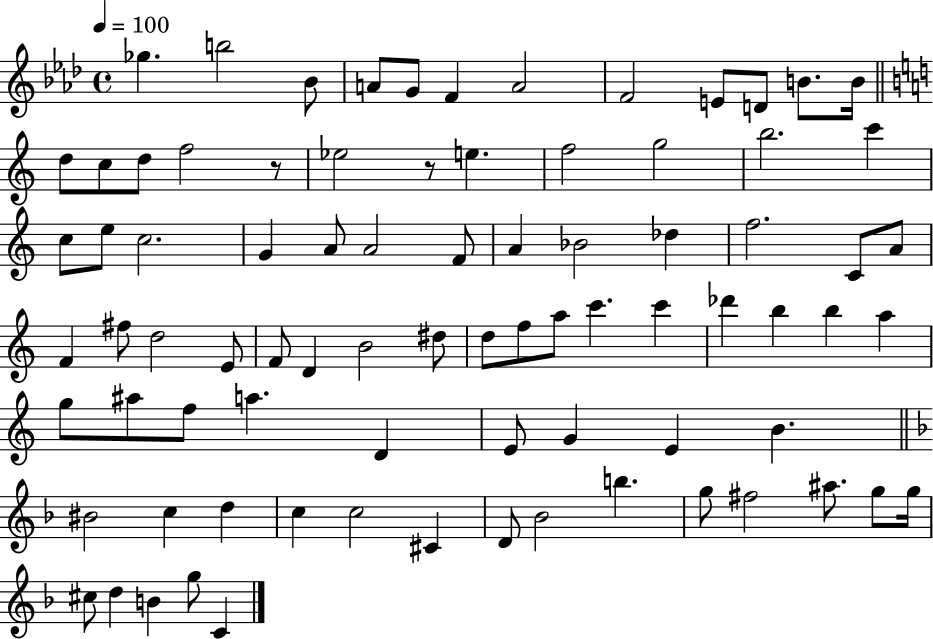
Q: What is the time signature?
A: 4/4